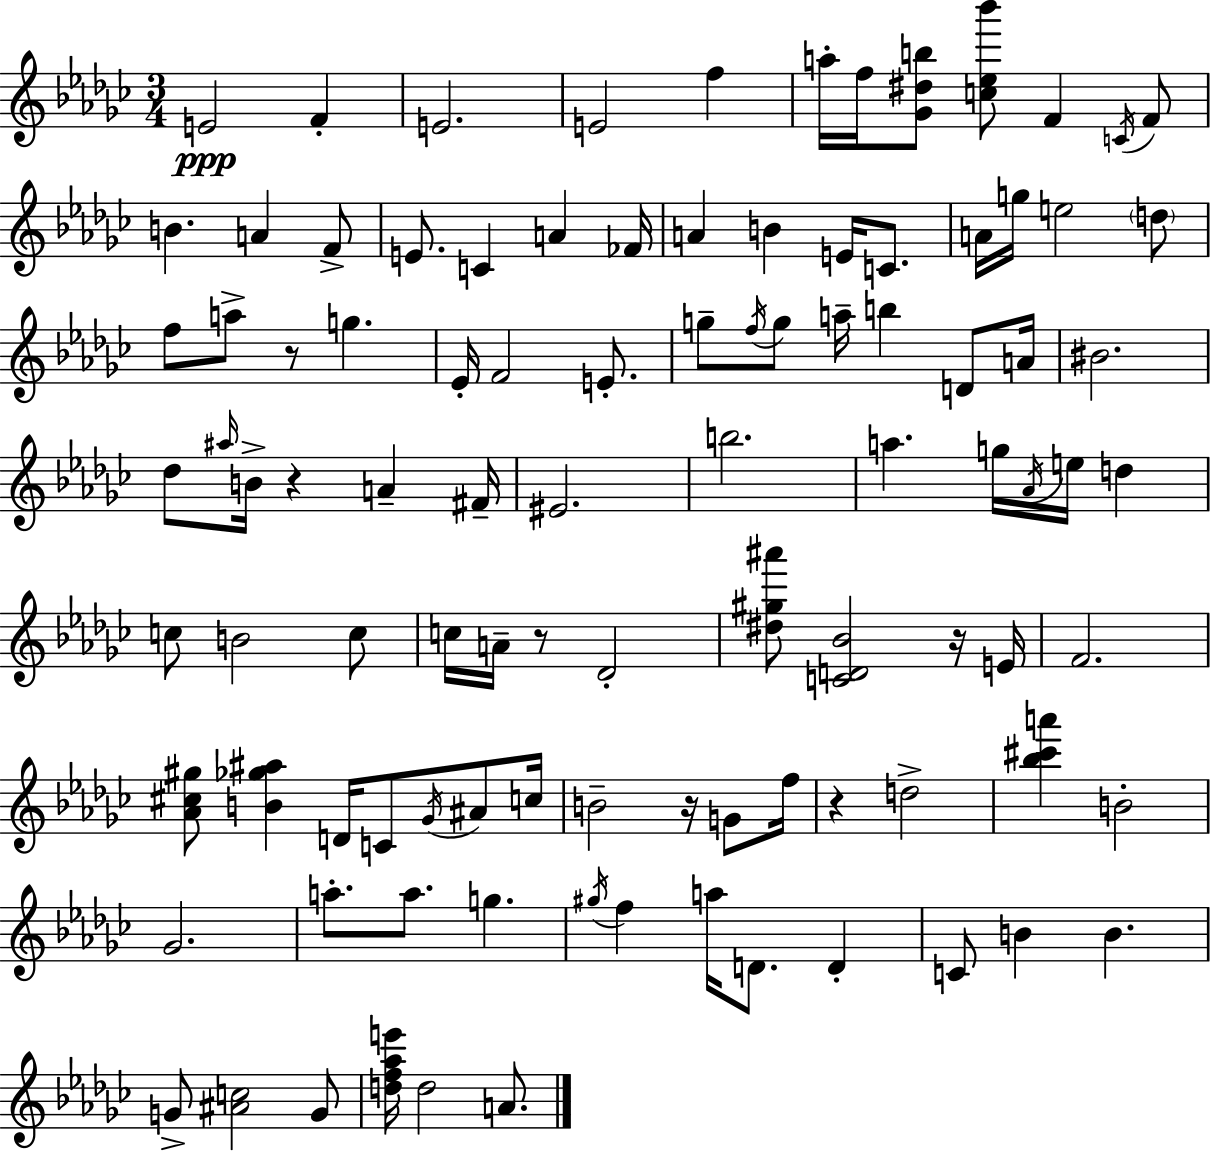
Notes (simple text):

E4/h F4/q E4/h. E4/h F5/q A5/s F5/s [Gb4,D#5,B5]/e [C5,Eb5,Bb6]/e F4/q {C4/s} F4/e B4/q. A4/q F4/e E4/e. C4/q A4/q Fb4/s A4/q B4/q E4/s C4/e. A4/s G5/s E5/h D5/e F5/e A5/e R/e G5/q. Eb4/s F4/h E4/e. G5/e {F5/s} G5/e A5/s B5/q D4/e A4/s B#4/h. Db5/e {A#5/s} B4/s R/q A4/q F#4/s E#4/h. B5/h. A5/q. G5/s {Ab4/s} E5/s D5/q C5/e B4/h C5/e C5/s A4/s R/e Db4/h [D#5,G#5,A#6]/e [C4,D4,Bb4]/h R/s E4/s F4/h. [Ab4,C#5,G#5]/e [B4,Gb5,A#5]/q D4/s C4/e {Gb4/s} A#4/e C5/s B4/h R/s G4/e F5/s R/q D5/h [Bb5,C#6,A6]/q B4/h Gb4/h. A5/e. A5/e. G5/q. {G#5/s} F5/q A5/s D4/e. D4/q C4/e B4/q B4/q. G4/e [A#4,C5]/h G4/e [D5,F5,Ab5,E6]/s D5/h A4/e.